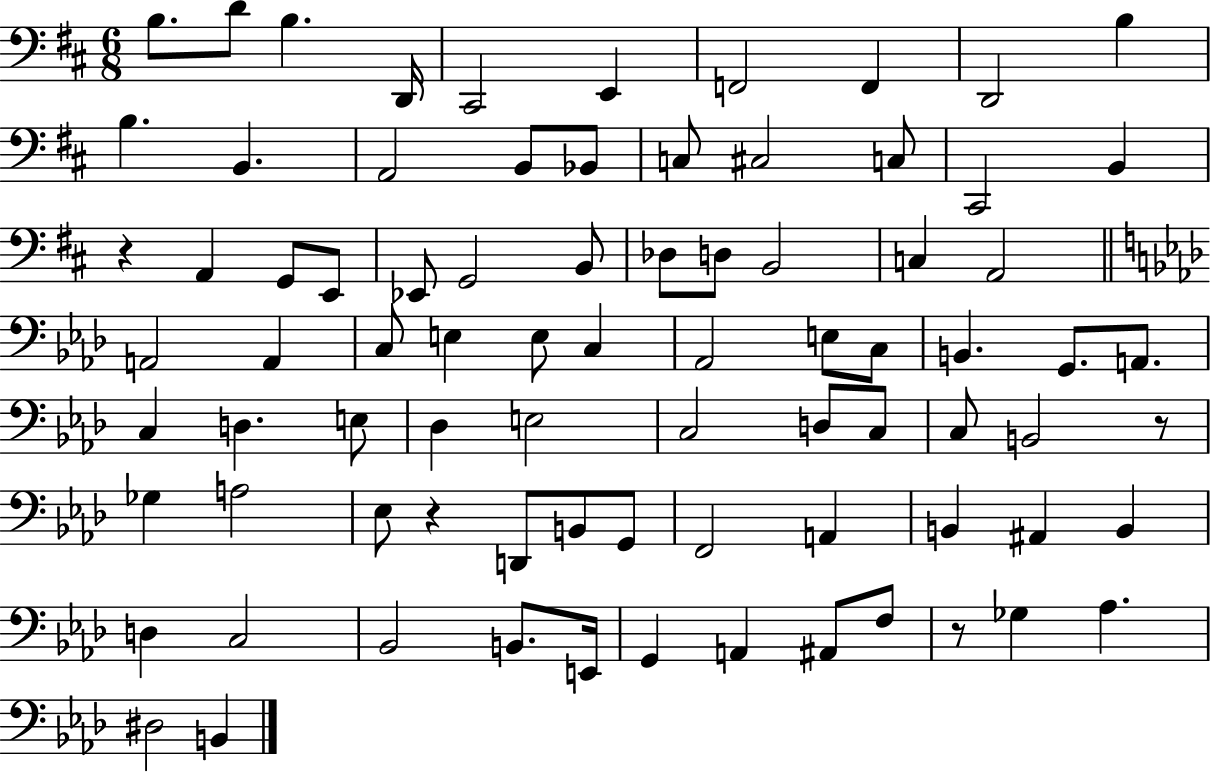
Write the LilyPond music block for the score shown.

{
  \clef bass
  \numericTimeSignature
  \time 6/8
  \key d \major
  b8. d'8 b4. d,16 | cis,2 e,4 | f,2 f,4 | d,2 b4 | \break b4. b,4. | a,2 b,8 bes,8 | c8 cis2 c8 | cis,2 b,4 | \break r4 a,4 g,8 e,8 | ees,8 g,2 b,8 | des8 d8 b,2 | c4 a,2 | \break \bar "||" \break \key f \minor a,2 a,4 | c8 e4 e8 c4 | aes,2 e8 c8 | b,4. g,8. a,8. | \break c4 d4. e8 | des4 e2 | c2 d8 c8 | c8 b,2 r8 | \break ges4 a2 | ees8 r4 d,8 b,8 g,8 | f,2 a,4 | b,4 ais,4 b,4 | \break d4 c2 | bes,2 b,8. e,16 | g,4 a,4 ais,8 f8 | r8 ges4 aes4. | \break dis2 b,4 | \bar "|."
}